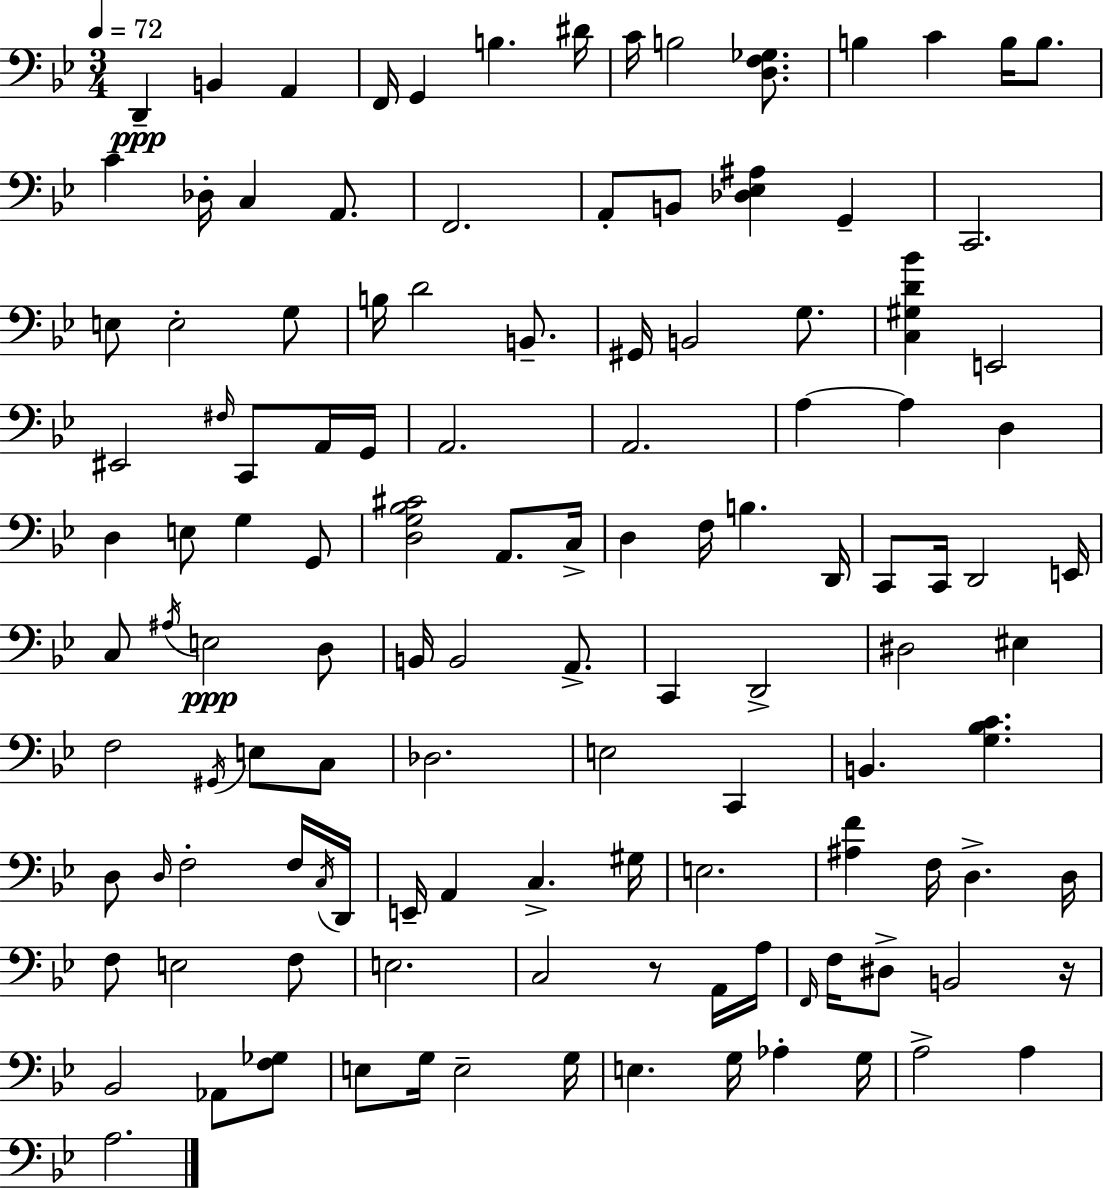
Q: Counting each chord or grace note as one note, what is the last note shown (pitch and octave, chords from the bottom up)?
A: A3